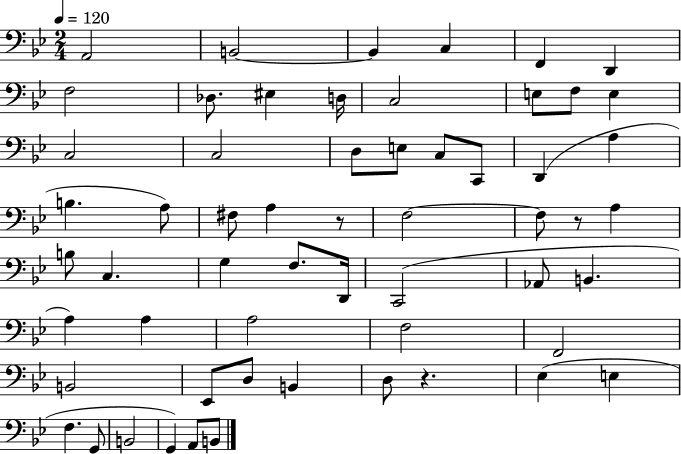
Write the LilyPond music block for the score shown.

{
  \clef bass
  \numericTimeSignature
  \time 2/4
  \key bes \major
  \tempo 4 = 120
  a,2 | b,2~ | b,4 c4 | f,4 d,4 | \break f2 | des8. eis4 d16 | c2 | e8 f8 e4 | \break c2 | c2 | d8 e8 c8 c,8 | d,4( a4 | \break b4. a8) | fis8 a4 r8 | f2~ | f8 r8 a4 | \break b8 c4. | g4 f8. d,16 | c,2( | aes,8 b,4. | \break a4) a4 | a2 | f2 | f,2 | \break b,2 | ees,8 d8 b,4 | d8 r4. | ees4( e4 | \break f4. g,8 | b,2 | g,4) a,8 b,8 | \bar "|."
}